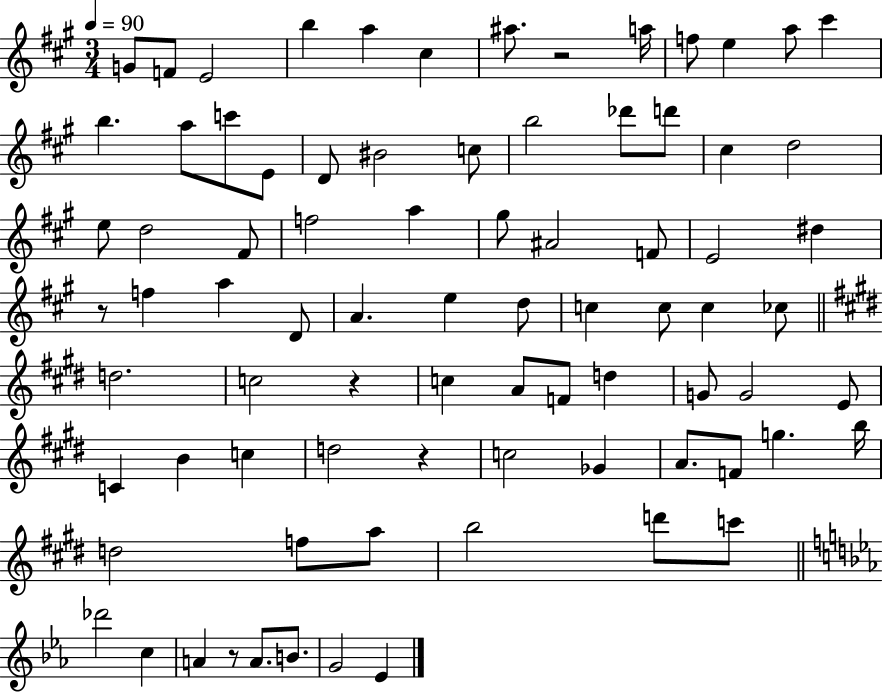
{
  \clef treble
  \numericTimeSignature
  \time 3/4
  \key a \major
  \tempo 4 = 90
  g'8 f'8 e'2 | b''4 a''4 cis''4 | ais''8. r2 a''16 | f''8 e''4 a''8 cis'''4 | \break b''4. a''8 c'''8 e'8 | d'8 bis'2 c''8 | b''2 des'''8 d'''8 | cis''4 d''2 | \break e''8 d''2 fis'8 | f''2 a''4 | gis''8 ais'2 f'8 | e'2 dis''4 | \break r8 f''4 a''4 d'8 | a'4. e''4 d''8 | c''4 c''8 c''4 ces''8 | \bar "||" \break \key e \major d''2. | c''2 r4 | c''4 a'8 f'8 d''4 | g'8 g'2 e'8 | \break c'4 b'4 c''4 | d''2 r4 | c''2 ges'4 | a'8. f'8 g''4. b''16 | \break d''2 f''8 a''8 | b''2 d'''8 c'''8 | \bar "||" \break \key ees \major des'''2 c''4 | a'4 r8 a'8. b'8. | g'2 ees'4 | \bar "|."
}